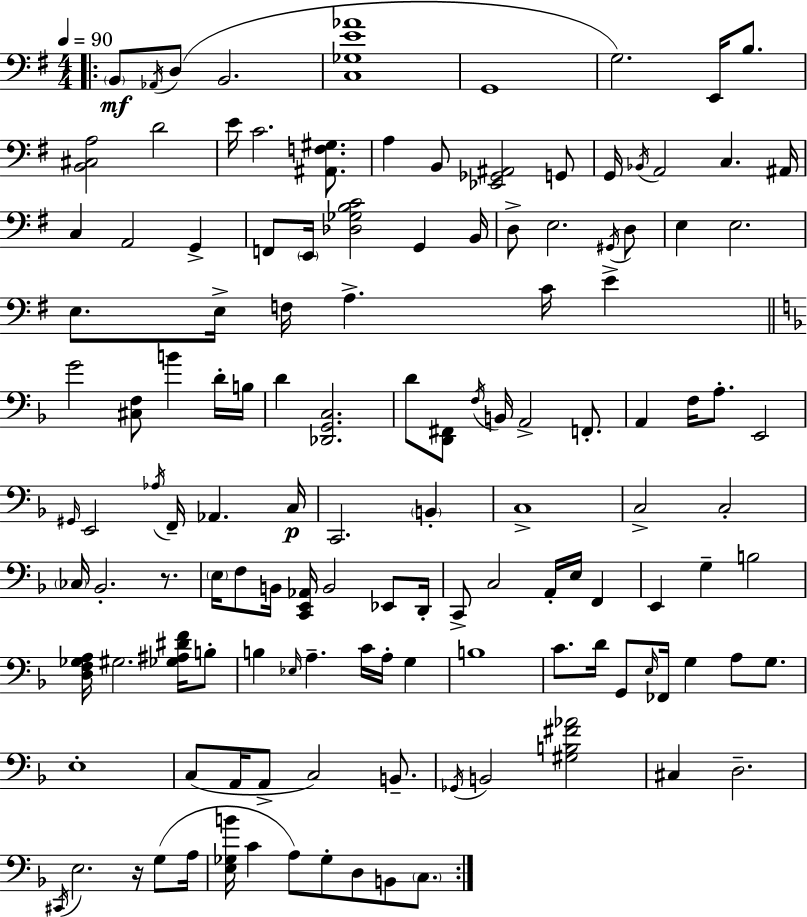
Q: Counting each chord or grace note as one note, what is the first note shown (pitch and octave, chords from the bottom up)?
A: B2